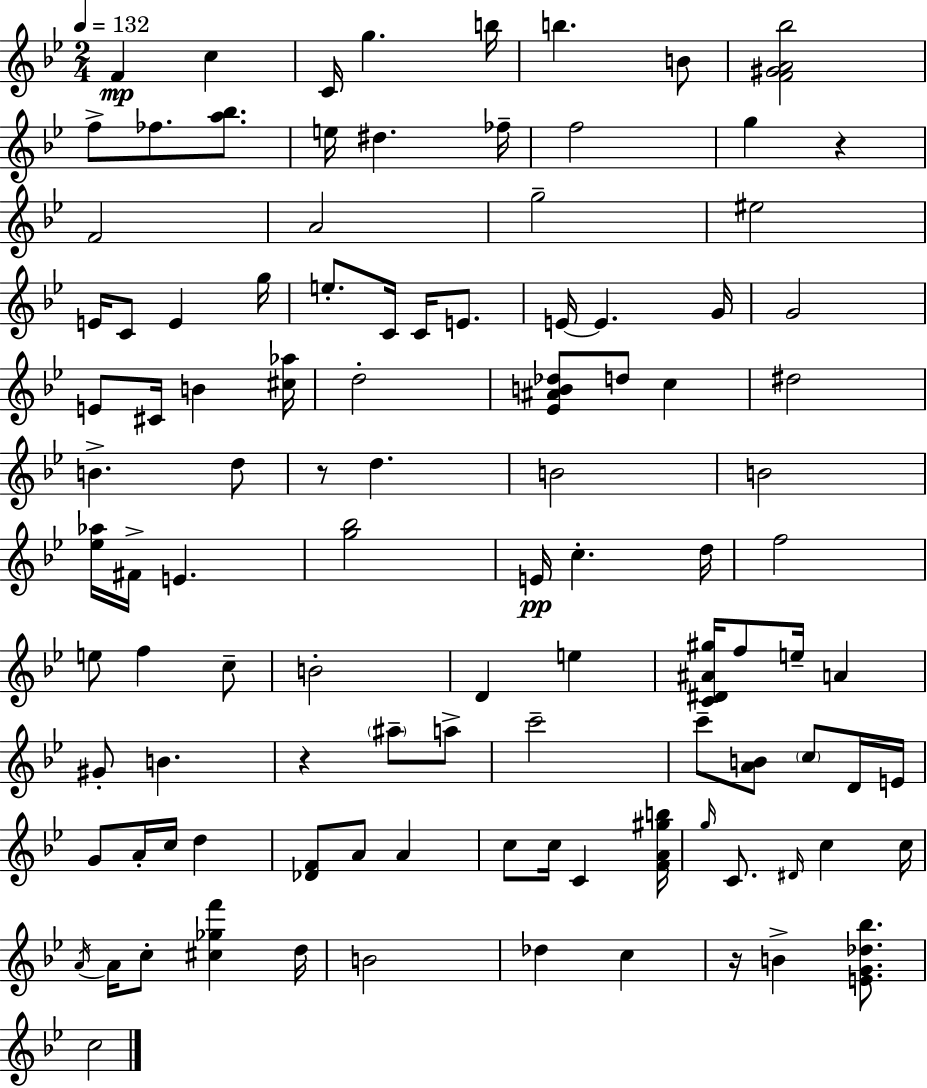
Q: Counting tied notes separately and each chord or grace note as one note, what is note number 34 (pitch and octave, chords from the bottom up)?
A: C#4